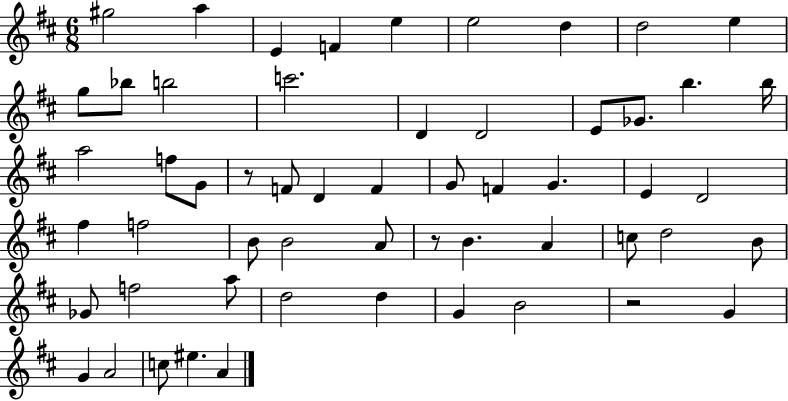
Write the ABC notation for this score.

X:1
T:
M:6/8
L:1/8
K:D
^g4 a2 | E2 =F2 e2 | e4 d2 | d4 e2 |
g _b =b4 | =c'6 | D2 D4 | E _G3/2 b3 b/2 |
a4 =f G | z =F D2 =F2 | G =F2 G3 | E2 D4 |
f2 =f4 | B B4 A | z B3 A2 | =c d4 B |
_G =f4 a | d4 d2 | G2 B4 | z4 G2 |
G2 A4 | =c ^e3 A2 |]